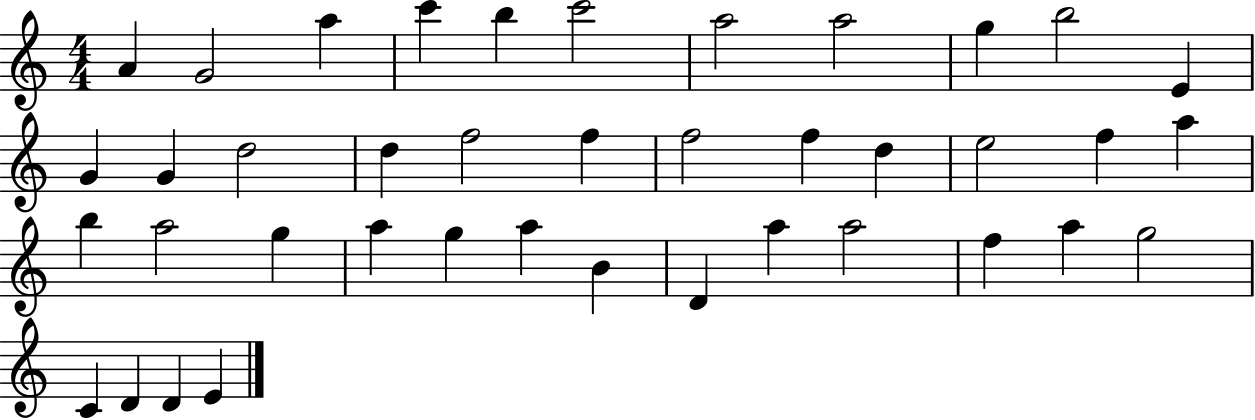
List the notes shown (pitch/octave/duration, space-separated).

A4/q G4/h A5/q C6/q B5/q C6/h A5/h A5/h G5/q B5/h E4/q G4/q G4/q D5/h D5/q F5/h F5/q F5/h F5/q D5/q E5/h F5/q A5/q B5/q A5/h G5/q A5/q G5/q A5/q B4/q D4/q A5/q A5/h F5/q A5/q G5/h C4/q D4/q D4/q E4/q